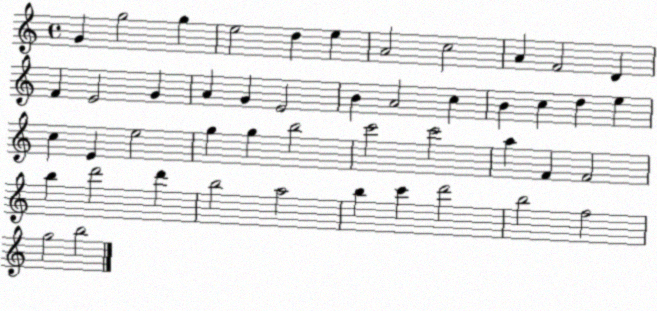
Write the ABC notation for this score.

X:1
T:
M:C
L:1/8
K:C
G2 g4 g2 | e4 d2 e2 | A4 c4 | A2 F4 D2 |
F2 E4 G2 | A2 G2 E4 | B2 A4 c2 | B2 c2 d2 e2 |
c2 E2 e4 | g2 g2 b4 | c'4 c'4 | a2 F2 F4 |
b2 d'4 d'2 | b4 a4 | b2 c'2 d'4 | b4 f4 |
g4 b4 |]